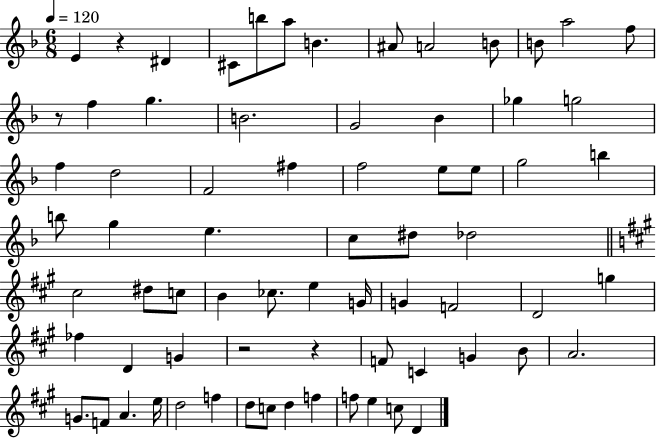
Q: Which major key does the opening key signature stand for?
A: F major